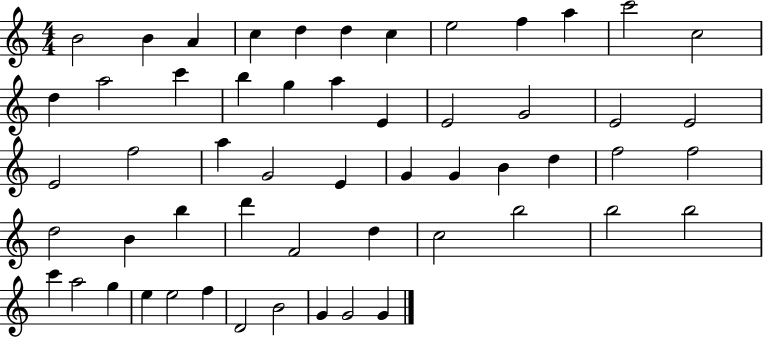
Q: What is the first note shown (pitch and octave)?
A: B4